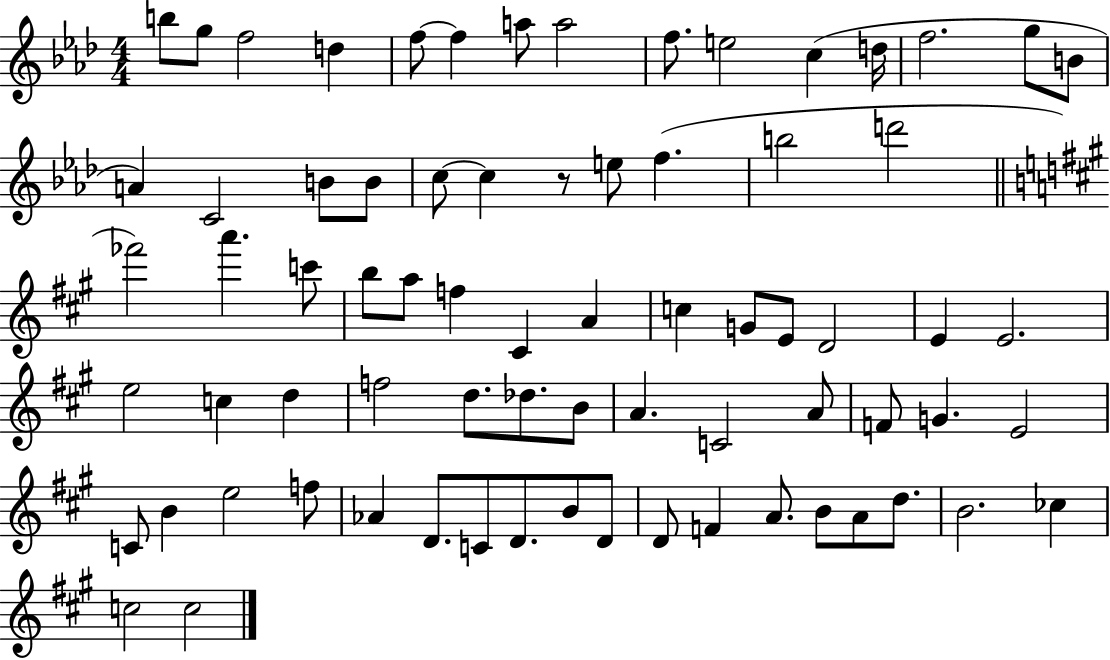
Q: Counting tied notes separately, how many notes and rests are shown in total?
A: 73